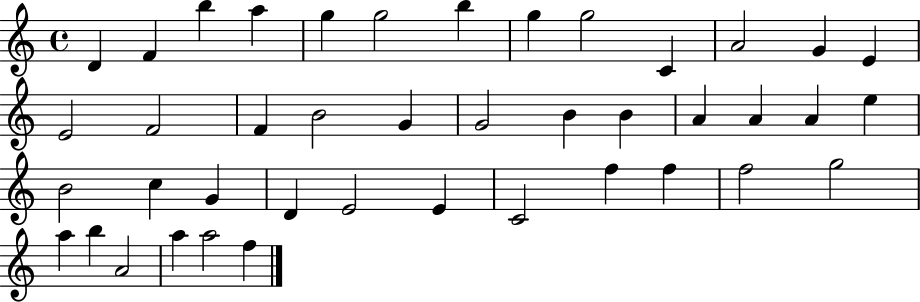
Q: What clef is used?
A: treble